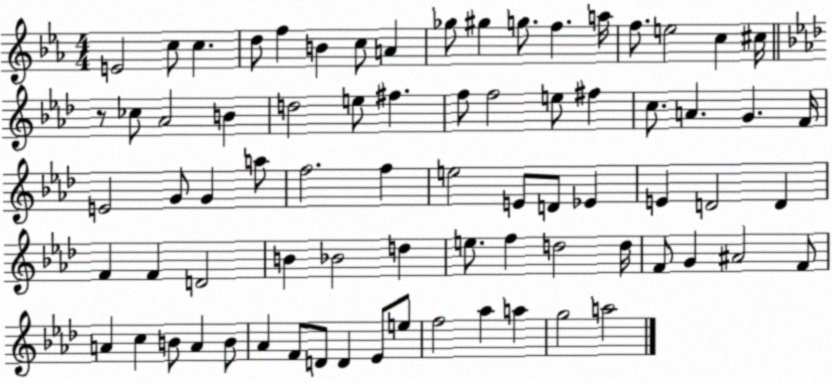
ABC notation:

X:1
T:
M:4/4
L:1/8
K:Eb
=E4 c c3 | d f2 =B2 c =A2 | _g ^g2 =g3/2 f3 =a/2 | f3/2 =e4 c2 ^c/2 ||
K:Ab
z _c A4 =B2 | =d4 =e ^f3 | f f4 =e ^f2 | c3/2 =A3 G3 F/2 |
=E4 G G2 =a | f6 f2 | =e4 =E =D _E2 | =E2 =D4 =D2 |
F2 F2 =D4 | =B2 _B4 =d2 | =e3/2 f2 =d4 =d/2 | F G2 ^A4 F |
=A2 c2 =B =A2 =B | A2 F =D =D2 E =e | f4 a2 =a2 | g4 =a4 |]